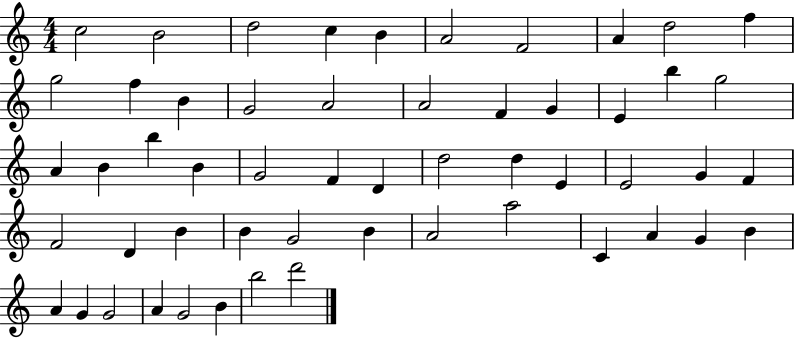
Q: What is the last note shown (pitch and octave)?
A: D6